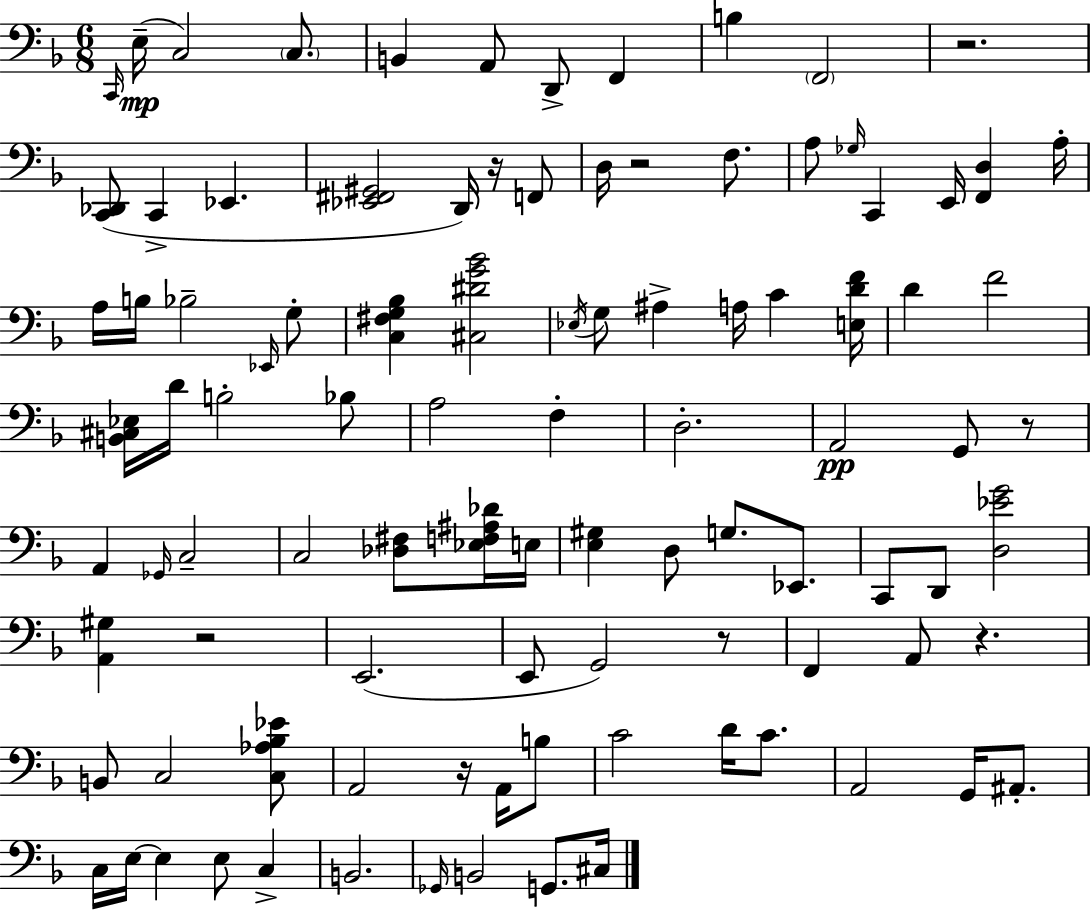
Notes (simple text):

{C2/s} E3/s C3/h C3/e. B2/q A2/e D2/e F2/q B3/q F2/h R/h. [C2,Db2]/e C2/q Eb2/q. [Eb2,F#2,G#2]/h D2/s R/s F2/e D3/s R/h F3/e. A3/e {Gb3/s} C2/q E2/s [F2,D3]/q A3/s A3/s B3/s Bb3/h {Eb2/s} G3/e [C3,F#3,G3,Bb3]/q [C#3,D#4,G4,Bb4]/h {Eb3/s} G3/e A#3/q A3/s C4/q [E3,D4,F4]/s D4/q F4/h [B2,C#3,Eb3]/s D4/s B3/h Bb3/e A3/h F3/q D3/h. A2/h G2/e R/e A2/q {Gb2/s} C3/h C3/h [Db3,F#3]/e [Eb3,F3,A#3,Db4]/s E3/s [E3,G#3]/q D3/e G3/e. Eb2/e. C2/e D2/e [D3,Eb4,G4]/h [A2,G#3]/q R/h E2/h. E2/e G2/h R/e F2/q A2/e R/q. B2/e C3/h [C3,Ab3,Bb3,Eb4]/e A2/h R/s A2/s B3/e C4/h D4/s C4/e. A2/h G2/s A#2/e. C3/s E3/s E3/q E3/e C3/q B2/h. {Gb2/s} B2/h G2/e. C#3/s